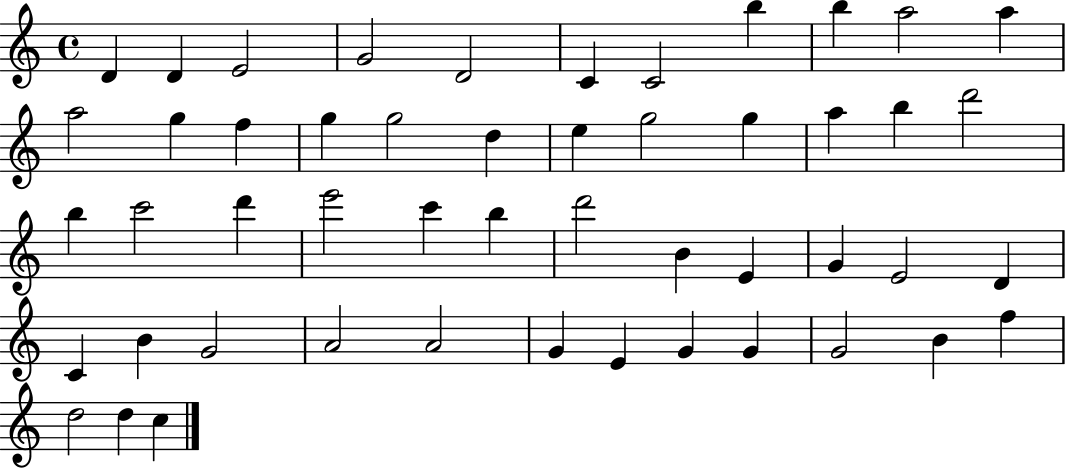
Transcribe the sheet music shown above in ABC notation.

X:1
T:
M:C
L:1/8
K:C
D2 D2 E4 | G4 D4 | C2 C4 b2 | b2 a4 a2 |
a4 g2 f2 | g2 g4 d2 | e2 g4 g2 | a2 b2 d'4 |
b2 c'4 d'2 | e'4 c'2 b2 | d'4 B2 E2 | G2 E4 D2 |
C2 B2 G4 | A4 A4 | G2 E2 G2 G2 | G4 B2 f2 |
d4 d2 c2 |]